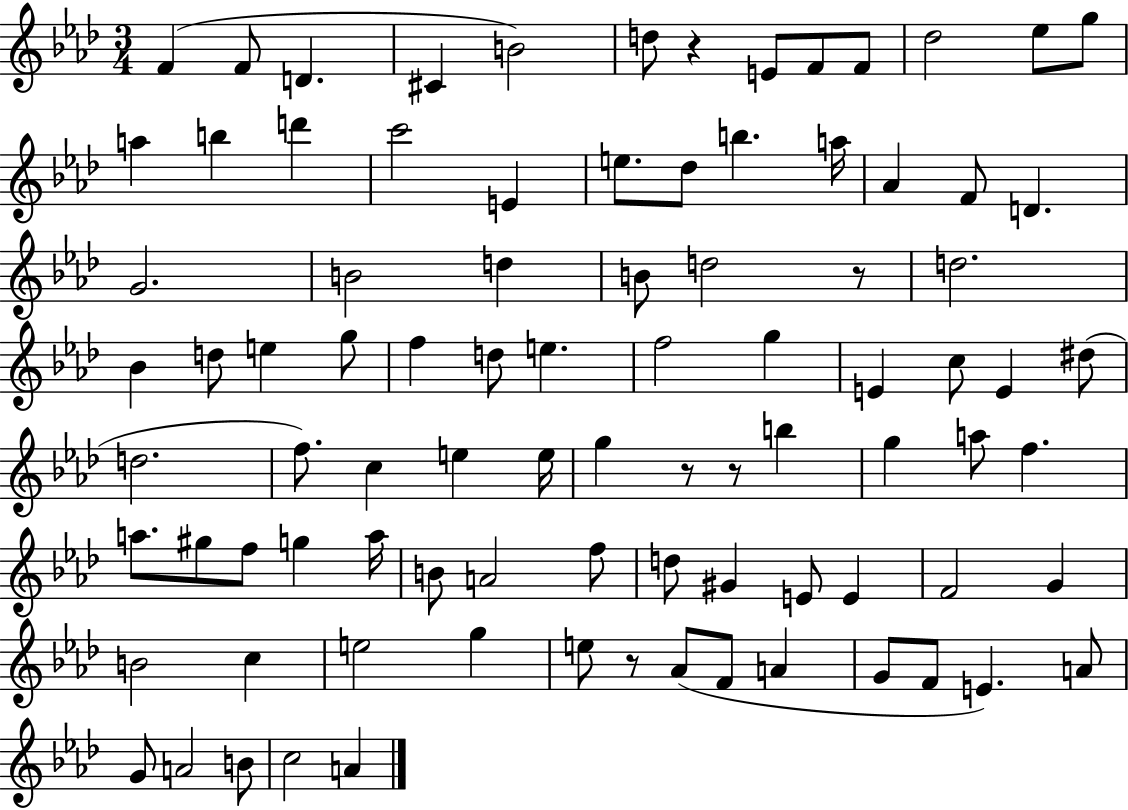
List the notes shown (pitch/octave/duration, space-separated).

F4/q F4/e D4/q. C#4/q B4/h D5/e R/q E4/e F4/e F4/e Db5/h Eb5/e G5/e A5/q B5/q D6/q C6/h E4/q E5/e. Db5/e B5/q. A5/s Ab4/q F4/e D4/q. G4/h. B4/h D5/q B4/e D5/h R/e D5/h. Bb4/q D5/e E5/q G5/e F5/q D5/e E5/q. F5/h G5/q E4/q C5/e E4/q D#5/e D5/h. F5/e. C5/q E5/q E5/s G5/q R/e R/e B5/q G5/q A5/e F5/q. A5/e. G#5/e F5/e G5/q A5/s B4/e A4/h F5/e D5/e G#4/q E4/e E4/q F4/h G4/q B4/h C5/q E5/h G5/q E5/e R/e Ab4/e F4/e A4/q G4/e F4/e E4/q. A4/e G4/e A4/h B4/e C5/h A4/q